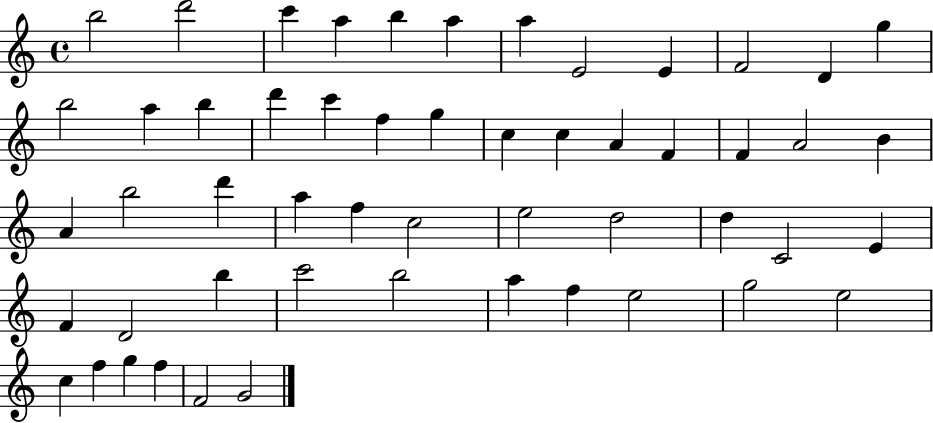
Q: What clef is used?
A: treble